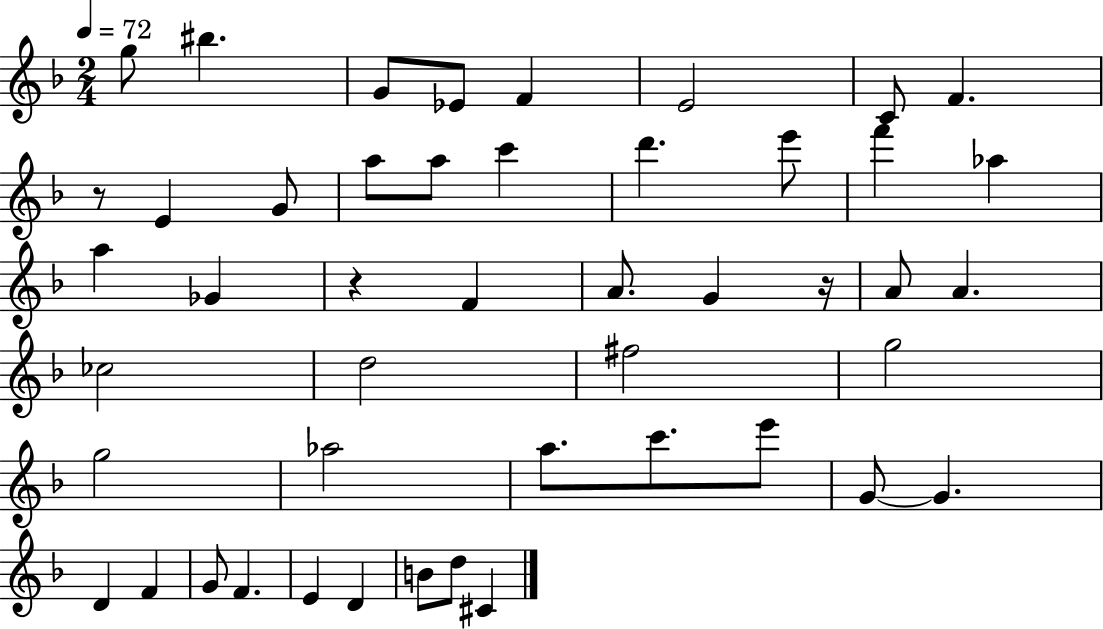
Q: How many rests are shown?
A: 3